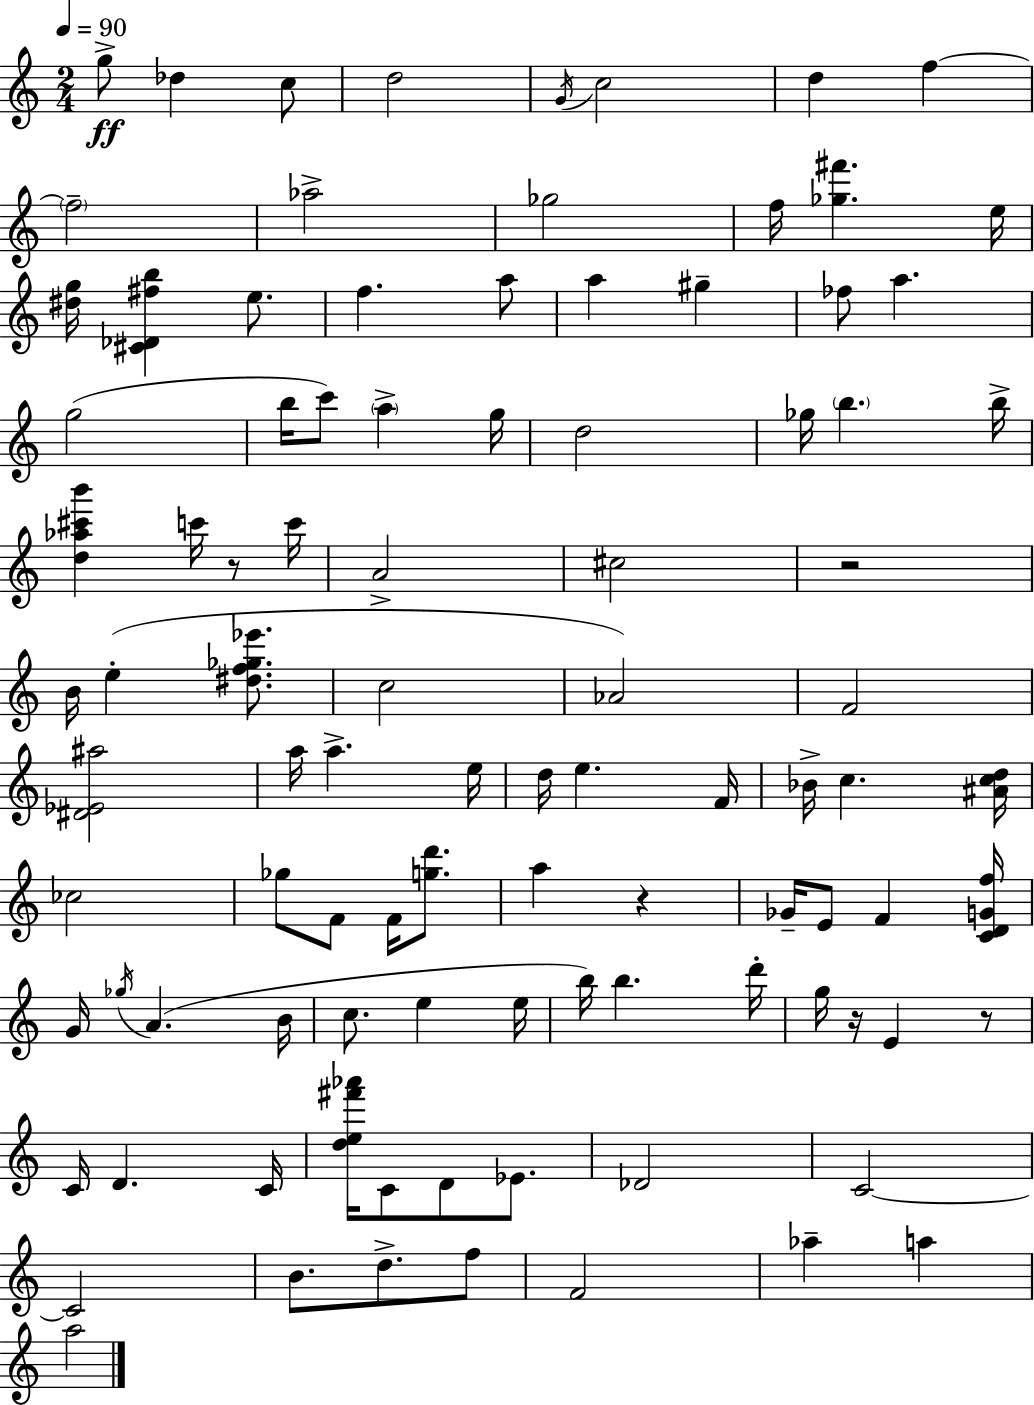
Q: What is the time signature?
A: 2/4